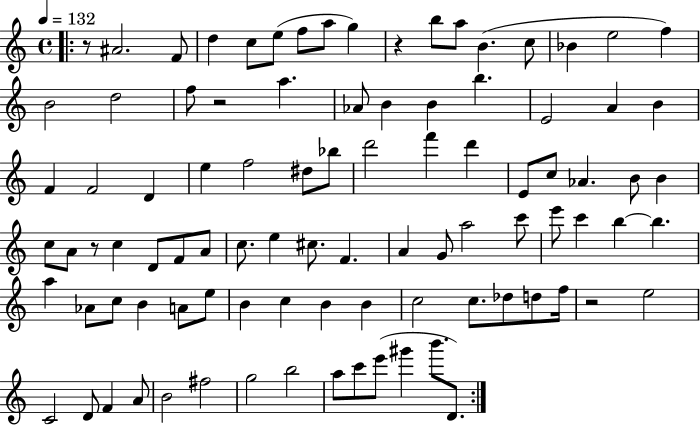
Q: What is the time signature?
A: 4/4